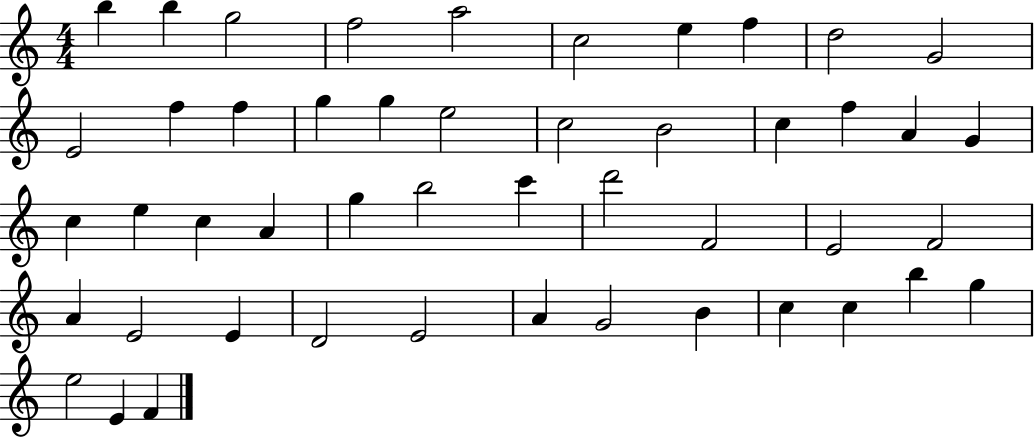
B5/q B5/q G5/h F5/h A5/h C5/h E5/q F5/q D5/h G4/h E4/h F5/q F5/q G5/q G5/q E5/h C5/h B4/h C5/q F5/q A4/q G4/q C5/q E5/q C5/q A4/q G5/q B5/h C6/q D6/h F4/h E4/h F4/h A4/q E4/h E4/q D4/h E4/h A4/q G4/h B4/q C5/q C5/q B5/q G5/q E5/h E4/q F4/q